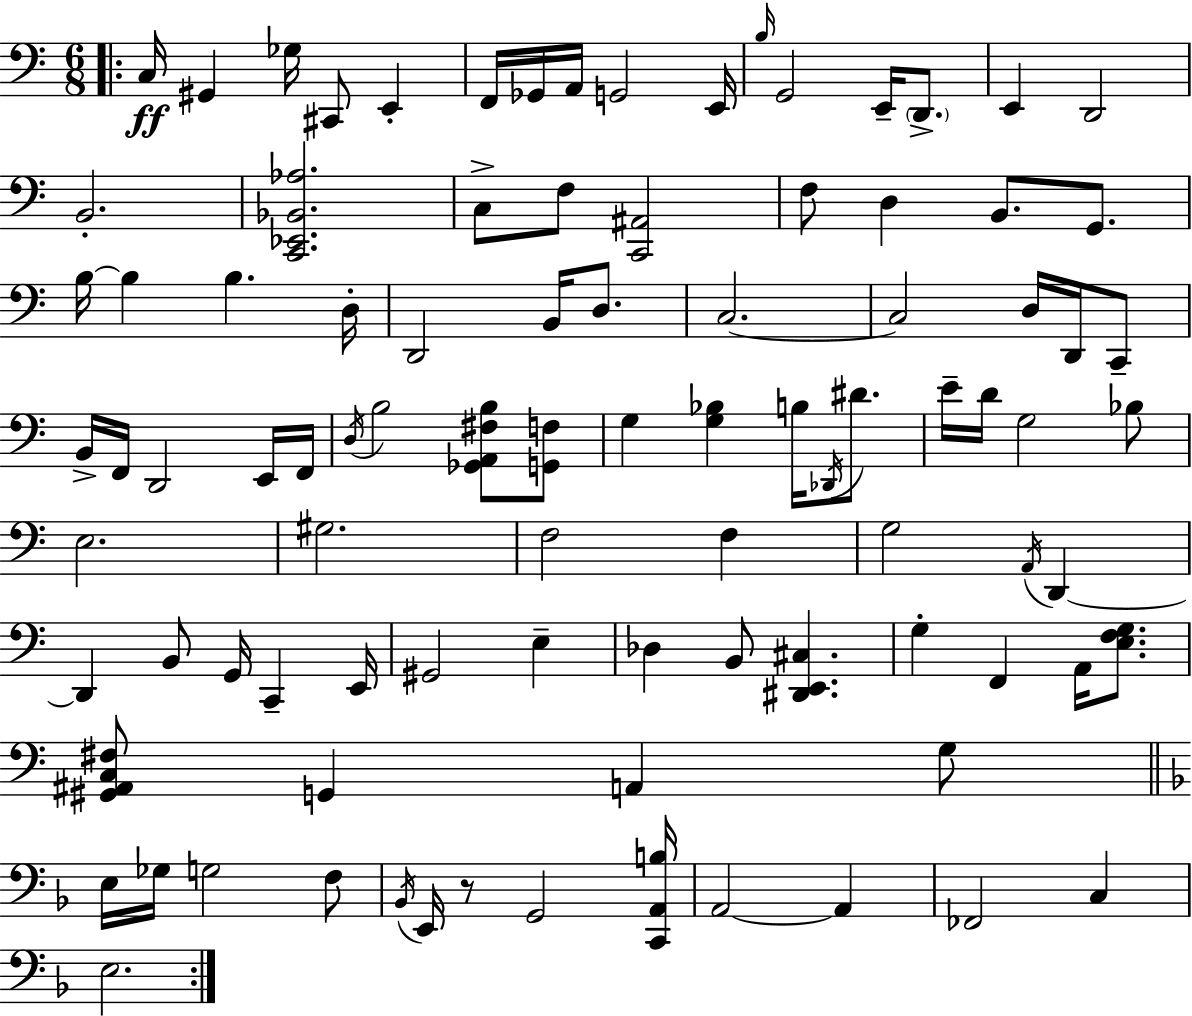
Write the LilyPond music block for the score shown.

{
  \clef bass
  \numericTimeSignature
  \time 6/8
  \key a \minor
  \repeat volta 2 { \bar ".|:" c16\ff gis,4 ges16 cis,8 e,4-. | f,16 ges,16 a,16 g,2 e,16 | \grace { b16 } g,2 e,16-- \parenthesize d,8.-> | e,4 d,2 | \break b,2.-. | <c, ees, bes, aes>2. | c8-> f8 <c, ais,>2 | f8 d4 b,8. g,8. | \break b16~ b4 b4. d16-. | d,2 b,16 d8. | c2.~ | c2 d16 d,16 c,8-- | \break b,16-> f,16 d,2 e,16 f,16 | \acciaccatura { d16 } b2 <ges, a, fis b>8 <g, f>8 | g4 <g bes>4 b16 \acciaccatura { des,16 } dis'8. | e'16-- d'16 g2 bes8 | \break e2. | gis2. | f2 f4 | g2 \acciaccatura { a,16 } d,4~ | \break d,4 b,8 g,16 c,4-- e,16 | gis,2 e4-- | des4 b,8 <dis, e, cis>4. | g4-. f,4 a,16 <e f g>8. | \break <gis, ais, c fis>8 g,4 a,4 g8 | \bar "||" \break \key f \major e16 ges16 g2 f8 | \acciaccatura { bes,16 } e,16 r8 g,2 <c, a, b>16 | a,2~ a,4 | fes,2 c4 | \break e2. | }
}